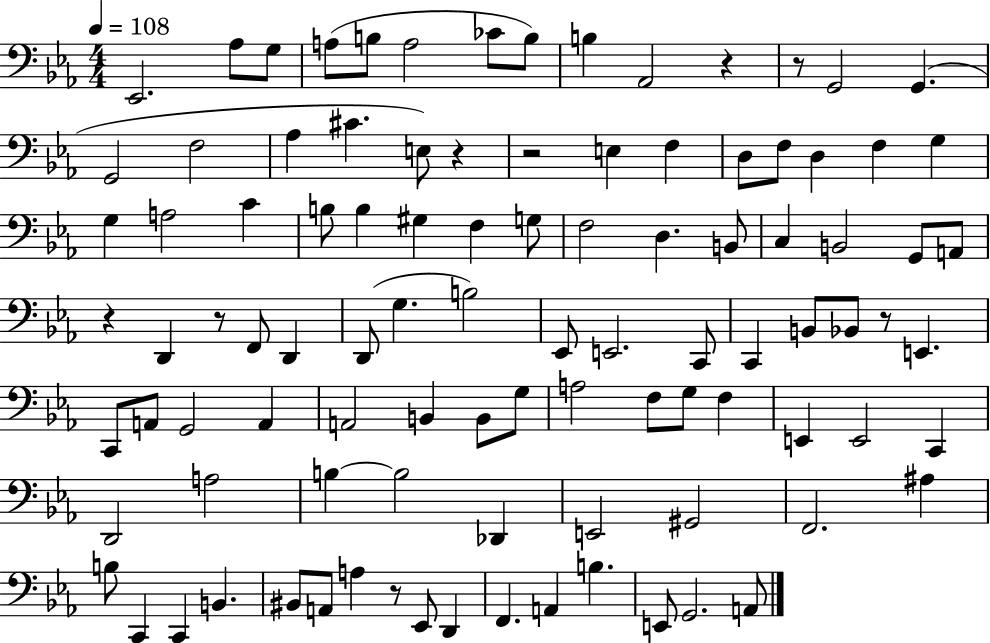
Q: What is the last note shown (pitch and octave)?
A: A2